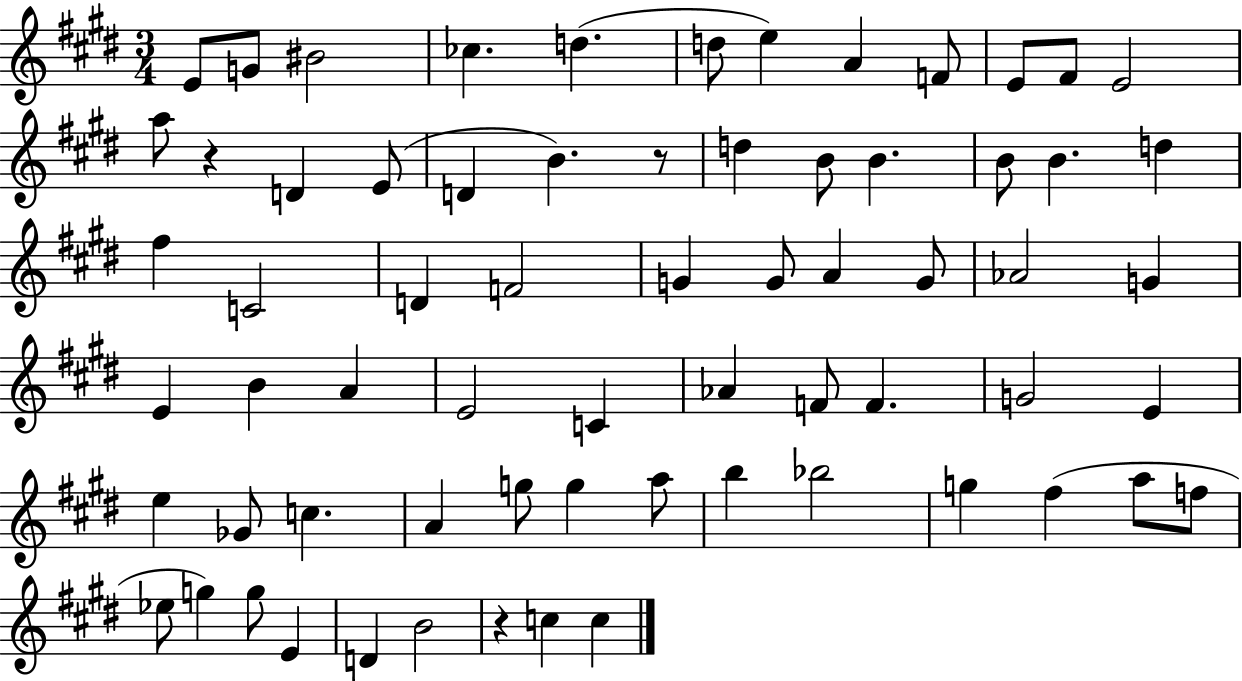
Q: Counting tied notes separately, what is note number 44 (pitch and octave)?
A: E5